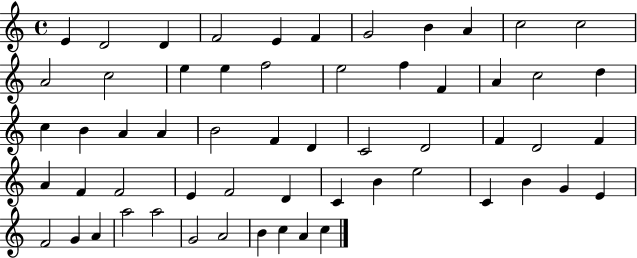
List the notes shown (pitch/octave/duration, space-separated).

E4/q D4/h D4/q F4/h E4/q F4/q G4/h B4/q A4/q C5/h C5/h A4/h C5/h E5/q E5/q F5/h E5/h F5/q F4/q A4/q C5/h D5/q C5/q B4/q A4/q A4/q B4/h F4/q D4/q C4/h D4/h F4/q D4/h F4/q A4/q F4/q F4/h E4/q F4/h D4/q C4/q B4/q E5/h C4/q B4/q G4/q E4/q F4/h G4/q A4/q A5/h A5/h G4/h A4/h B4/q C5/q A4/q C5/q